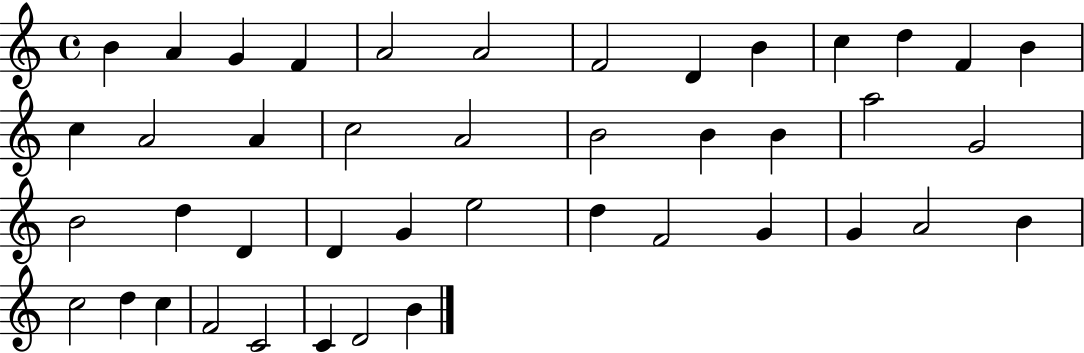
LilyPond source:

{
  \clef treble
  \time 4/4
  \defaultTimeSignature
  \key c \major
  b'4 a'4 g'4 f'4 | a'2 a'2 | f'2 d'4 b'4 | c''4 d''4 f'4 b'4 | \break c''4 a'2 a'4 | c''2 a'2 | b'2 b'4 b'4 | a''2 g'2 | \break b'2 d''4 d'4 | d'4 g'4 e''2 | d''4 f'2 g'4 | g'4 a'2 b'4 | \break c''2 d''4 c''4 | f'2 c'2 | c'4 d'2 b'4 | \bar "|."
}